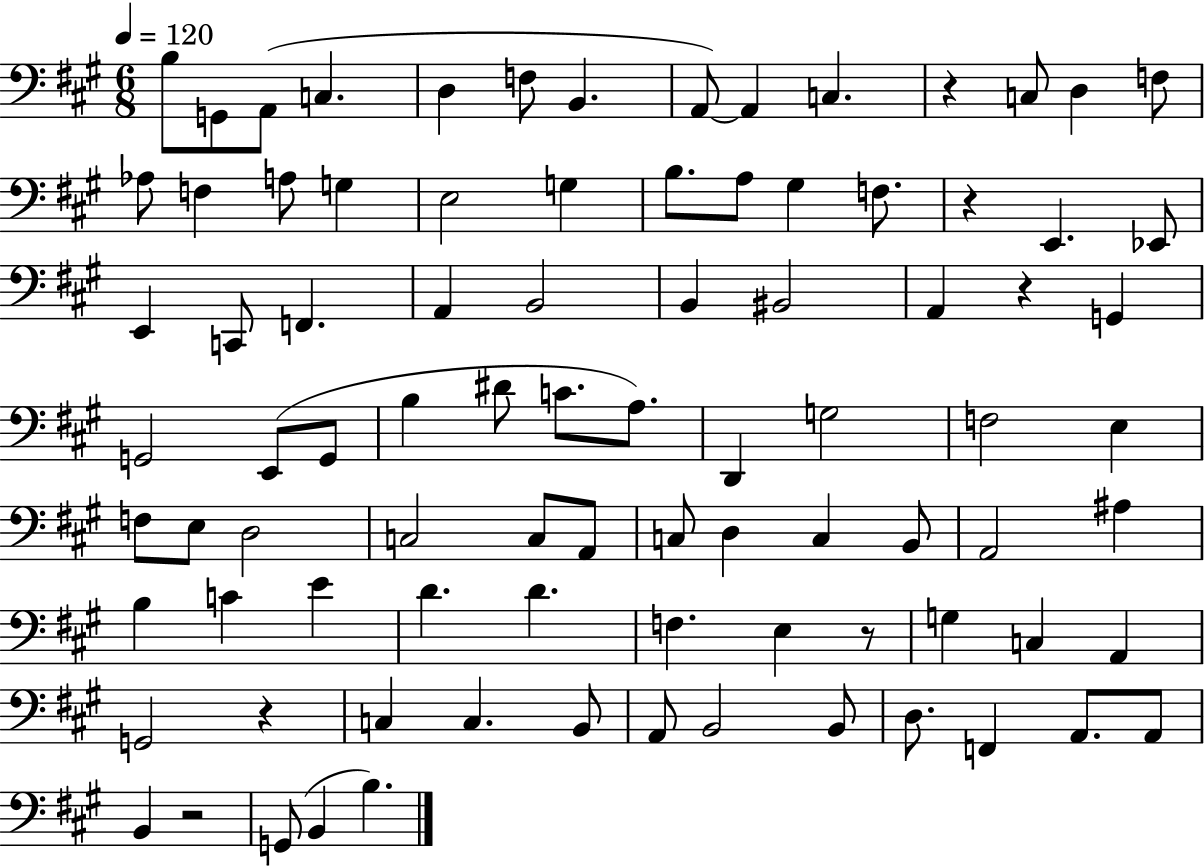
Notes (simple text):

B3/e G2/e A2/e C3/q. D3/q F3/e B2/q. A2/e A2/q C3/q. R/q C3/e D3/q F3/e Ab3/e F3/q A3/e G3/q E3/h G3/q B3/e. A3/e G#3/q F3/e. R/q E2/q. Eb2/e E2/q C2/e F2/q. A2/q B2/h B2/q B#2/h A2/q R/q G2/q G2/h E2/e G2/e B3/q D#4/e C4/e. A3/e. D2/q G3/h F3/h E3/q F3/e E3/e D3/h C3/h C3/e A2/e C3/e D3/q C3/q B2/e A2/h A#3/q B3/q C4/q E4/q D4/q. D4/q. F3/q. E3/q R/e G3/q C3/q A2/q G2/h R/q C3/q C3/q. B2/e A2/e B2/h B2/e D3/e. F2/q A2/e. A2/e B2/q R/h G2/e B2/q B3/q.